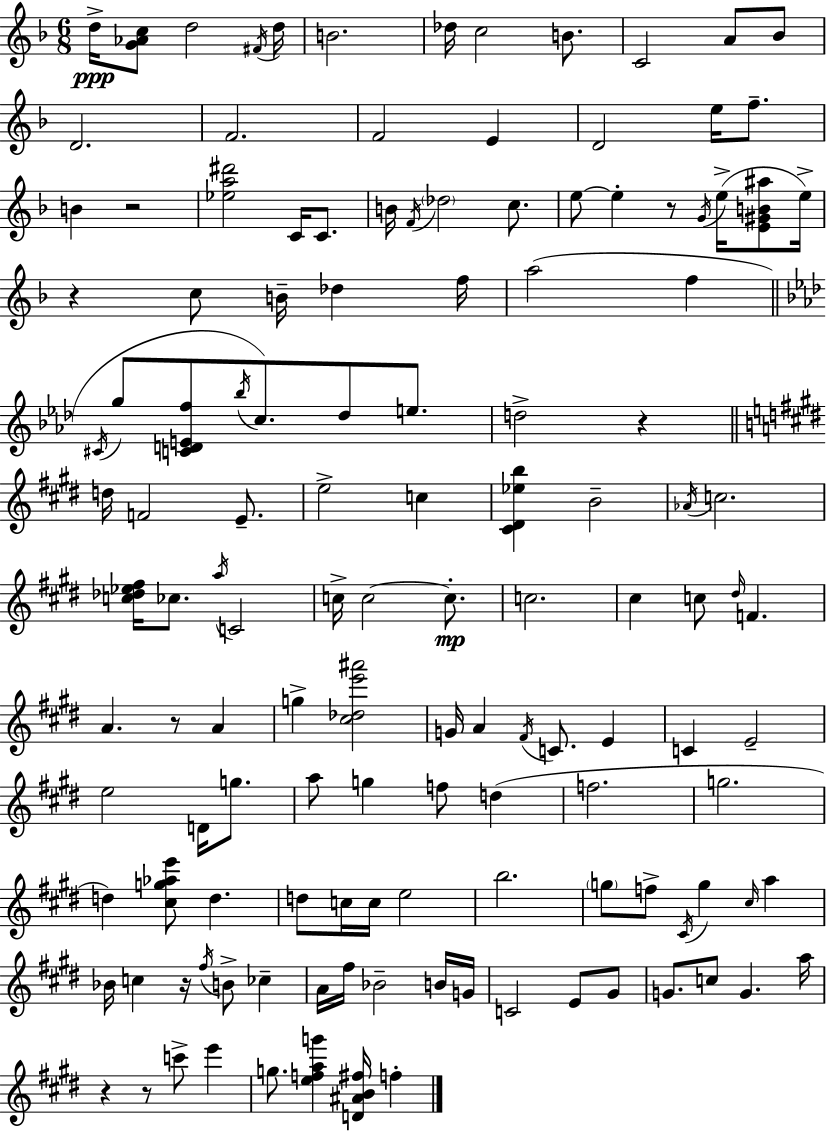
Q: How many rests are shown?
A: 8